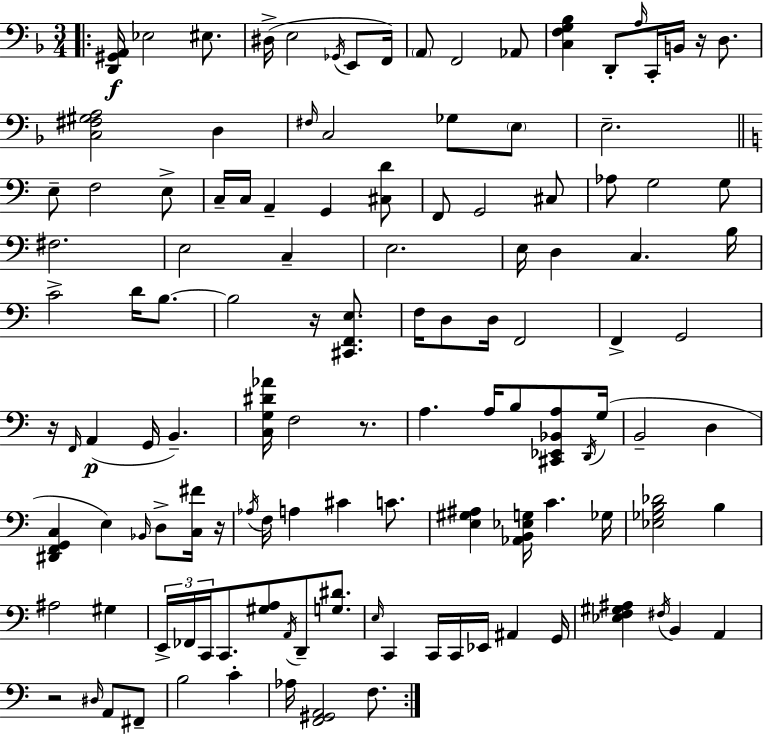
[D2,G#2,A2]/s Eb3/h E#3/e. D#3/s E3/h {Gb2/s} E2/e F2/s A2/e F2/h Ab2/e [C3,F3,G3,Bb3]/q D2/e {A3/s} C2/s B2/s R/s D3/e. [C3,F#3,G#3,A3]/h D3/q {F#3/s} C3/h Gb3/e E3/e E3/h. E3/e F3/h E3/e C3/s C3/s A2/q G2/q [C#3,D4]/e F2/e G2/h C#3/e Ab3/e G3/h G3/e F#3/h. E3/h C3/q E3/h. E3/s D3/q C3/q. B3/s C4/h D4/s B3/e. B3/h R/s [C#2,F2,E3]/e. F3/s D3/e D3/s F2/h F2/q G2/h R/s {F2/s} A2/q G2/s B2/q. [C3,G3,D#4,Ab4]/s F3/h R/e. A3/q. A3/s B3/e [C#2,Eb2,Bb2,A3]/e {D2/s} G3/s B2/h D3/q [D#2,F2,G2,C3]/q E3/q {Bb2/s} D3/e [C3,F#4]/s R/s {Ab3/s} F3/s A3/q C#4/q C4/e. [E3,G#3,A#3]/q [Ab2,B2,Eb3,G3]/s C4/q. Gb3/s [Eb3,Gb3,B3,Db4]/h B3/q A#3/h G#3/q 3(E2/s Fb2/s C2/s) C2/e. [G#3,A3]/e {A2/s} D2/e [G3,D#4]/e. {E3/s} C2/q C2/s C2/s Eb2/s A#2/q G2/s [Eb3,F3,G#3,A#3]/q {F#3/s} B2/q A2/q R/h {D#3/s} A2/e F#2/e B3/h C4/q Ab3/s [F2,G#2,A2]/h F3/e.